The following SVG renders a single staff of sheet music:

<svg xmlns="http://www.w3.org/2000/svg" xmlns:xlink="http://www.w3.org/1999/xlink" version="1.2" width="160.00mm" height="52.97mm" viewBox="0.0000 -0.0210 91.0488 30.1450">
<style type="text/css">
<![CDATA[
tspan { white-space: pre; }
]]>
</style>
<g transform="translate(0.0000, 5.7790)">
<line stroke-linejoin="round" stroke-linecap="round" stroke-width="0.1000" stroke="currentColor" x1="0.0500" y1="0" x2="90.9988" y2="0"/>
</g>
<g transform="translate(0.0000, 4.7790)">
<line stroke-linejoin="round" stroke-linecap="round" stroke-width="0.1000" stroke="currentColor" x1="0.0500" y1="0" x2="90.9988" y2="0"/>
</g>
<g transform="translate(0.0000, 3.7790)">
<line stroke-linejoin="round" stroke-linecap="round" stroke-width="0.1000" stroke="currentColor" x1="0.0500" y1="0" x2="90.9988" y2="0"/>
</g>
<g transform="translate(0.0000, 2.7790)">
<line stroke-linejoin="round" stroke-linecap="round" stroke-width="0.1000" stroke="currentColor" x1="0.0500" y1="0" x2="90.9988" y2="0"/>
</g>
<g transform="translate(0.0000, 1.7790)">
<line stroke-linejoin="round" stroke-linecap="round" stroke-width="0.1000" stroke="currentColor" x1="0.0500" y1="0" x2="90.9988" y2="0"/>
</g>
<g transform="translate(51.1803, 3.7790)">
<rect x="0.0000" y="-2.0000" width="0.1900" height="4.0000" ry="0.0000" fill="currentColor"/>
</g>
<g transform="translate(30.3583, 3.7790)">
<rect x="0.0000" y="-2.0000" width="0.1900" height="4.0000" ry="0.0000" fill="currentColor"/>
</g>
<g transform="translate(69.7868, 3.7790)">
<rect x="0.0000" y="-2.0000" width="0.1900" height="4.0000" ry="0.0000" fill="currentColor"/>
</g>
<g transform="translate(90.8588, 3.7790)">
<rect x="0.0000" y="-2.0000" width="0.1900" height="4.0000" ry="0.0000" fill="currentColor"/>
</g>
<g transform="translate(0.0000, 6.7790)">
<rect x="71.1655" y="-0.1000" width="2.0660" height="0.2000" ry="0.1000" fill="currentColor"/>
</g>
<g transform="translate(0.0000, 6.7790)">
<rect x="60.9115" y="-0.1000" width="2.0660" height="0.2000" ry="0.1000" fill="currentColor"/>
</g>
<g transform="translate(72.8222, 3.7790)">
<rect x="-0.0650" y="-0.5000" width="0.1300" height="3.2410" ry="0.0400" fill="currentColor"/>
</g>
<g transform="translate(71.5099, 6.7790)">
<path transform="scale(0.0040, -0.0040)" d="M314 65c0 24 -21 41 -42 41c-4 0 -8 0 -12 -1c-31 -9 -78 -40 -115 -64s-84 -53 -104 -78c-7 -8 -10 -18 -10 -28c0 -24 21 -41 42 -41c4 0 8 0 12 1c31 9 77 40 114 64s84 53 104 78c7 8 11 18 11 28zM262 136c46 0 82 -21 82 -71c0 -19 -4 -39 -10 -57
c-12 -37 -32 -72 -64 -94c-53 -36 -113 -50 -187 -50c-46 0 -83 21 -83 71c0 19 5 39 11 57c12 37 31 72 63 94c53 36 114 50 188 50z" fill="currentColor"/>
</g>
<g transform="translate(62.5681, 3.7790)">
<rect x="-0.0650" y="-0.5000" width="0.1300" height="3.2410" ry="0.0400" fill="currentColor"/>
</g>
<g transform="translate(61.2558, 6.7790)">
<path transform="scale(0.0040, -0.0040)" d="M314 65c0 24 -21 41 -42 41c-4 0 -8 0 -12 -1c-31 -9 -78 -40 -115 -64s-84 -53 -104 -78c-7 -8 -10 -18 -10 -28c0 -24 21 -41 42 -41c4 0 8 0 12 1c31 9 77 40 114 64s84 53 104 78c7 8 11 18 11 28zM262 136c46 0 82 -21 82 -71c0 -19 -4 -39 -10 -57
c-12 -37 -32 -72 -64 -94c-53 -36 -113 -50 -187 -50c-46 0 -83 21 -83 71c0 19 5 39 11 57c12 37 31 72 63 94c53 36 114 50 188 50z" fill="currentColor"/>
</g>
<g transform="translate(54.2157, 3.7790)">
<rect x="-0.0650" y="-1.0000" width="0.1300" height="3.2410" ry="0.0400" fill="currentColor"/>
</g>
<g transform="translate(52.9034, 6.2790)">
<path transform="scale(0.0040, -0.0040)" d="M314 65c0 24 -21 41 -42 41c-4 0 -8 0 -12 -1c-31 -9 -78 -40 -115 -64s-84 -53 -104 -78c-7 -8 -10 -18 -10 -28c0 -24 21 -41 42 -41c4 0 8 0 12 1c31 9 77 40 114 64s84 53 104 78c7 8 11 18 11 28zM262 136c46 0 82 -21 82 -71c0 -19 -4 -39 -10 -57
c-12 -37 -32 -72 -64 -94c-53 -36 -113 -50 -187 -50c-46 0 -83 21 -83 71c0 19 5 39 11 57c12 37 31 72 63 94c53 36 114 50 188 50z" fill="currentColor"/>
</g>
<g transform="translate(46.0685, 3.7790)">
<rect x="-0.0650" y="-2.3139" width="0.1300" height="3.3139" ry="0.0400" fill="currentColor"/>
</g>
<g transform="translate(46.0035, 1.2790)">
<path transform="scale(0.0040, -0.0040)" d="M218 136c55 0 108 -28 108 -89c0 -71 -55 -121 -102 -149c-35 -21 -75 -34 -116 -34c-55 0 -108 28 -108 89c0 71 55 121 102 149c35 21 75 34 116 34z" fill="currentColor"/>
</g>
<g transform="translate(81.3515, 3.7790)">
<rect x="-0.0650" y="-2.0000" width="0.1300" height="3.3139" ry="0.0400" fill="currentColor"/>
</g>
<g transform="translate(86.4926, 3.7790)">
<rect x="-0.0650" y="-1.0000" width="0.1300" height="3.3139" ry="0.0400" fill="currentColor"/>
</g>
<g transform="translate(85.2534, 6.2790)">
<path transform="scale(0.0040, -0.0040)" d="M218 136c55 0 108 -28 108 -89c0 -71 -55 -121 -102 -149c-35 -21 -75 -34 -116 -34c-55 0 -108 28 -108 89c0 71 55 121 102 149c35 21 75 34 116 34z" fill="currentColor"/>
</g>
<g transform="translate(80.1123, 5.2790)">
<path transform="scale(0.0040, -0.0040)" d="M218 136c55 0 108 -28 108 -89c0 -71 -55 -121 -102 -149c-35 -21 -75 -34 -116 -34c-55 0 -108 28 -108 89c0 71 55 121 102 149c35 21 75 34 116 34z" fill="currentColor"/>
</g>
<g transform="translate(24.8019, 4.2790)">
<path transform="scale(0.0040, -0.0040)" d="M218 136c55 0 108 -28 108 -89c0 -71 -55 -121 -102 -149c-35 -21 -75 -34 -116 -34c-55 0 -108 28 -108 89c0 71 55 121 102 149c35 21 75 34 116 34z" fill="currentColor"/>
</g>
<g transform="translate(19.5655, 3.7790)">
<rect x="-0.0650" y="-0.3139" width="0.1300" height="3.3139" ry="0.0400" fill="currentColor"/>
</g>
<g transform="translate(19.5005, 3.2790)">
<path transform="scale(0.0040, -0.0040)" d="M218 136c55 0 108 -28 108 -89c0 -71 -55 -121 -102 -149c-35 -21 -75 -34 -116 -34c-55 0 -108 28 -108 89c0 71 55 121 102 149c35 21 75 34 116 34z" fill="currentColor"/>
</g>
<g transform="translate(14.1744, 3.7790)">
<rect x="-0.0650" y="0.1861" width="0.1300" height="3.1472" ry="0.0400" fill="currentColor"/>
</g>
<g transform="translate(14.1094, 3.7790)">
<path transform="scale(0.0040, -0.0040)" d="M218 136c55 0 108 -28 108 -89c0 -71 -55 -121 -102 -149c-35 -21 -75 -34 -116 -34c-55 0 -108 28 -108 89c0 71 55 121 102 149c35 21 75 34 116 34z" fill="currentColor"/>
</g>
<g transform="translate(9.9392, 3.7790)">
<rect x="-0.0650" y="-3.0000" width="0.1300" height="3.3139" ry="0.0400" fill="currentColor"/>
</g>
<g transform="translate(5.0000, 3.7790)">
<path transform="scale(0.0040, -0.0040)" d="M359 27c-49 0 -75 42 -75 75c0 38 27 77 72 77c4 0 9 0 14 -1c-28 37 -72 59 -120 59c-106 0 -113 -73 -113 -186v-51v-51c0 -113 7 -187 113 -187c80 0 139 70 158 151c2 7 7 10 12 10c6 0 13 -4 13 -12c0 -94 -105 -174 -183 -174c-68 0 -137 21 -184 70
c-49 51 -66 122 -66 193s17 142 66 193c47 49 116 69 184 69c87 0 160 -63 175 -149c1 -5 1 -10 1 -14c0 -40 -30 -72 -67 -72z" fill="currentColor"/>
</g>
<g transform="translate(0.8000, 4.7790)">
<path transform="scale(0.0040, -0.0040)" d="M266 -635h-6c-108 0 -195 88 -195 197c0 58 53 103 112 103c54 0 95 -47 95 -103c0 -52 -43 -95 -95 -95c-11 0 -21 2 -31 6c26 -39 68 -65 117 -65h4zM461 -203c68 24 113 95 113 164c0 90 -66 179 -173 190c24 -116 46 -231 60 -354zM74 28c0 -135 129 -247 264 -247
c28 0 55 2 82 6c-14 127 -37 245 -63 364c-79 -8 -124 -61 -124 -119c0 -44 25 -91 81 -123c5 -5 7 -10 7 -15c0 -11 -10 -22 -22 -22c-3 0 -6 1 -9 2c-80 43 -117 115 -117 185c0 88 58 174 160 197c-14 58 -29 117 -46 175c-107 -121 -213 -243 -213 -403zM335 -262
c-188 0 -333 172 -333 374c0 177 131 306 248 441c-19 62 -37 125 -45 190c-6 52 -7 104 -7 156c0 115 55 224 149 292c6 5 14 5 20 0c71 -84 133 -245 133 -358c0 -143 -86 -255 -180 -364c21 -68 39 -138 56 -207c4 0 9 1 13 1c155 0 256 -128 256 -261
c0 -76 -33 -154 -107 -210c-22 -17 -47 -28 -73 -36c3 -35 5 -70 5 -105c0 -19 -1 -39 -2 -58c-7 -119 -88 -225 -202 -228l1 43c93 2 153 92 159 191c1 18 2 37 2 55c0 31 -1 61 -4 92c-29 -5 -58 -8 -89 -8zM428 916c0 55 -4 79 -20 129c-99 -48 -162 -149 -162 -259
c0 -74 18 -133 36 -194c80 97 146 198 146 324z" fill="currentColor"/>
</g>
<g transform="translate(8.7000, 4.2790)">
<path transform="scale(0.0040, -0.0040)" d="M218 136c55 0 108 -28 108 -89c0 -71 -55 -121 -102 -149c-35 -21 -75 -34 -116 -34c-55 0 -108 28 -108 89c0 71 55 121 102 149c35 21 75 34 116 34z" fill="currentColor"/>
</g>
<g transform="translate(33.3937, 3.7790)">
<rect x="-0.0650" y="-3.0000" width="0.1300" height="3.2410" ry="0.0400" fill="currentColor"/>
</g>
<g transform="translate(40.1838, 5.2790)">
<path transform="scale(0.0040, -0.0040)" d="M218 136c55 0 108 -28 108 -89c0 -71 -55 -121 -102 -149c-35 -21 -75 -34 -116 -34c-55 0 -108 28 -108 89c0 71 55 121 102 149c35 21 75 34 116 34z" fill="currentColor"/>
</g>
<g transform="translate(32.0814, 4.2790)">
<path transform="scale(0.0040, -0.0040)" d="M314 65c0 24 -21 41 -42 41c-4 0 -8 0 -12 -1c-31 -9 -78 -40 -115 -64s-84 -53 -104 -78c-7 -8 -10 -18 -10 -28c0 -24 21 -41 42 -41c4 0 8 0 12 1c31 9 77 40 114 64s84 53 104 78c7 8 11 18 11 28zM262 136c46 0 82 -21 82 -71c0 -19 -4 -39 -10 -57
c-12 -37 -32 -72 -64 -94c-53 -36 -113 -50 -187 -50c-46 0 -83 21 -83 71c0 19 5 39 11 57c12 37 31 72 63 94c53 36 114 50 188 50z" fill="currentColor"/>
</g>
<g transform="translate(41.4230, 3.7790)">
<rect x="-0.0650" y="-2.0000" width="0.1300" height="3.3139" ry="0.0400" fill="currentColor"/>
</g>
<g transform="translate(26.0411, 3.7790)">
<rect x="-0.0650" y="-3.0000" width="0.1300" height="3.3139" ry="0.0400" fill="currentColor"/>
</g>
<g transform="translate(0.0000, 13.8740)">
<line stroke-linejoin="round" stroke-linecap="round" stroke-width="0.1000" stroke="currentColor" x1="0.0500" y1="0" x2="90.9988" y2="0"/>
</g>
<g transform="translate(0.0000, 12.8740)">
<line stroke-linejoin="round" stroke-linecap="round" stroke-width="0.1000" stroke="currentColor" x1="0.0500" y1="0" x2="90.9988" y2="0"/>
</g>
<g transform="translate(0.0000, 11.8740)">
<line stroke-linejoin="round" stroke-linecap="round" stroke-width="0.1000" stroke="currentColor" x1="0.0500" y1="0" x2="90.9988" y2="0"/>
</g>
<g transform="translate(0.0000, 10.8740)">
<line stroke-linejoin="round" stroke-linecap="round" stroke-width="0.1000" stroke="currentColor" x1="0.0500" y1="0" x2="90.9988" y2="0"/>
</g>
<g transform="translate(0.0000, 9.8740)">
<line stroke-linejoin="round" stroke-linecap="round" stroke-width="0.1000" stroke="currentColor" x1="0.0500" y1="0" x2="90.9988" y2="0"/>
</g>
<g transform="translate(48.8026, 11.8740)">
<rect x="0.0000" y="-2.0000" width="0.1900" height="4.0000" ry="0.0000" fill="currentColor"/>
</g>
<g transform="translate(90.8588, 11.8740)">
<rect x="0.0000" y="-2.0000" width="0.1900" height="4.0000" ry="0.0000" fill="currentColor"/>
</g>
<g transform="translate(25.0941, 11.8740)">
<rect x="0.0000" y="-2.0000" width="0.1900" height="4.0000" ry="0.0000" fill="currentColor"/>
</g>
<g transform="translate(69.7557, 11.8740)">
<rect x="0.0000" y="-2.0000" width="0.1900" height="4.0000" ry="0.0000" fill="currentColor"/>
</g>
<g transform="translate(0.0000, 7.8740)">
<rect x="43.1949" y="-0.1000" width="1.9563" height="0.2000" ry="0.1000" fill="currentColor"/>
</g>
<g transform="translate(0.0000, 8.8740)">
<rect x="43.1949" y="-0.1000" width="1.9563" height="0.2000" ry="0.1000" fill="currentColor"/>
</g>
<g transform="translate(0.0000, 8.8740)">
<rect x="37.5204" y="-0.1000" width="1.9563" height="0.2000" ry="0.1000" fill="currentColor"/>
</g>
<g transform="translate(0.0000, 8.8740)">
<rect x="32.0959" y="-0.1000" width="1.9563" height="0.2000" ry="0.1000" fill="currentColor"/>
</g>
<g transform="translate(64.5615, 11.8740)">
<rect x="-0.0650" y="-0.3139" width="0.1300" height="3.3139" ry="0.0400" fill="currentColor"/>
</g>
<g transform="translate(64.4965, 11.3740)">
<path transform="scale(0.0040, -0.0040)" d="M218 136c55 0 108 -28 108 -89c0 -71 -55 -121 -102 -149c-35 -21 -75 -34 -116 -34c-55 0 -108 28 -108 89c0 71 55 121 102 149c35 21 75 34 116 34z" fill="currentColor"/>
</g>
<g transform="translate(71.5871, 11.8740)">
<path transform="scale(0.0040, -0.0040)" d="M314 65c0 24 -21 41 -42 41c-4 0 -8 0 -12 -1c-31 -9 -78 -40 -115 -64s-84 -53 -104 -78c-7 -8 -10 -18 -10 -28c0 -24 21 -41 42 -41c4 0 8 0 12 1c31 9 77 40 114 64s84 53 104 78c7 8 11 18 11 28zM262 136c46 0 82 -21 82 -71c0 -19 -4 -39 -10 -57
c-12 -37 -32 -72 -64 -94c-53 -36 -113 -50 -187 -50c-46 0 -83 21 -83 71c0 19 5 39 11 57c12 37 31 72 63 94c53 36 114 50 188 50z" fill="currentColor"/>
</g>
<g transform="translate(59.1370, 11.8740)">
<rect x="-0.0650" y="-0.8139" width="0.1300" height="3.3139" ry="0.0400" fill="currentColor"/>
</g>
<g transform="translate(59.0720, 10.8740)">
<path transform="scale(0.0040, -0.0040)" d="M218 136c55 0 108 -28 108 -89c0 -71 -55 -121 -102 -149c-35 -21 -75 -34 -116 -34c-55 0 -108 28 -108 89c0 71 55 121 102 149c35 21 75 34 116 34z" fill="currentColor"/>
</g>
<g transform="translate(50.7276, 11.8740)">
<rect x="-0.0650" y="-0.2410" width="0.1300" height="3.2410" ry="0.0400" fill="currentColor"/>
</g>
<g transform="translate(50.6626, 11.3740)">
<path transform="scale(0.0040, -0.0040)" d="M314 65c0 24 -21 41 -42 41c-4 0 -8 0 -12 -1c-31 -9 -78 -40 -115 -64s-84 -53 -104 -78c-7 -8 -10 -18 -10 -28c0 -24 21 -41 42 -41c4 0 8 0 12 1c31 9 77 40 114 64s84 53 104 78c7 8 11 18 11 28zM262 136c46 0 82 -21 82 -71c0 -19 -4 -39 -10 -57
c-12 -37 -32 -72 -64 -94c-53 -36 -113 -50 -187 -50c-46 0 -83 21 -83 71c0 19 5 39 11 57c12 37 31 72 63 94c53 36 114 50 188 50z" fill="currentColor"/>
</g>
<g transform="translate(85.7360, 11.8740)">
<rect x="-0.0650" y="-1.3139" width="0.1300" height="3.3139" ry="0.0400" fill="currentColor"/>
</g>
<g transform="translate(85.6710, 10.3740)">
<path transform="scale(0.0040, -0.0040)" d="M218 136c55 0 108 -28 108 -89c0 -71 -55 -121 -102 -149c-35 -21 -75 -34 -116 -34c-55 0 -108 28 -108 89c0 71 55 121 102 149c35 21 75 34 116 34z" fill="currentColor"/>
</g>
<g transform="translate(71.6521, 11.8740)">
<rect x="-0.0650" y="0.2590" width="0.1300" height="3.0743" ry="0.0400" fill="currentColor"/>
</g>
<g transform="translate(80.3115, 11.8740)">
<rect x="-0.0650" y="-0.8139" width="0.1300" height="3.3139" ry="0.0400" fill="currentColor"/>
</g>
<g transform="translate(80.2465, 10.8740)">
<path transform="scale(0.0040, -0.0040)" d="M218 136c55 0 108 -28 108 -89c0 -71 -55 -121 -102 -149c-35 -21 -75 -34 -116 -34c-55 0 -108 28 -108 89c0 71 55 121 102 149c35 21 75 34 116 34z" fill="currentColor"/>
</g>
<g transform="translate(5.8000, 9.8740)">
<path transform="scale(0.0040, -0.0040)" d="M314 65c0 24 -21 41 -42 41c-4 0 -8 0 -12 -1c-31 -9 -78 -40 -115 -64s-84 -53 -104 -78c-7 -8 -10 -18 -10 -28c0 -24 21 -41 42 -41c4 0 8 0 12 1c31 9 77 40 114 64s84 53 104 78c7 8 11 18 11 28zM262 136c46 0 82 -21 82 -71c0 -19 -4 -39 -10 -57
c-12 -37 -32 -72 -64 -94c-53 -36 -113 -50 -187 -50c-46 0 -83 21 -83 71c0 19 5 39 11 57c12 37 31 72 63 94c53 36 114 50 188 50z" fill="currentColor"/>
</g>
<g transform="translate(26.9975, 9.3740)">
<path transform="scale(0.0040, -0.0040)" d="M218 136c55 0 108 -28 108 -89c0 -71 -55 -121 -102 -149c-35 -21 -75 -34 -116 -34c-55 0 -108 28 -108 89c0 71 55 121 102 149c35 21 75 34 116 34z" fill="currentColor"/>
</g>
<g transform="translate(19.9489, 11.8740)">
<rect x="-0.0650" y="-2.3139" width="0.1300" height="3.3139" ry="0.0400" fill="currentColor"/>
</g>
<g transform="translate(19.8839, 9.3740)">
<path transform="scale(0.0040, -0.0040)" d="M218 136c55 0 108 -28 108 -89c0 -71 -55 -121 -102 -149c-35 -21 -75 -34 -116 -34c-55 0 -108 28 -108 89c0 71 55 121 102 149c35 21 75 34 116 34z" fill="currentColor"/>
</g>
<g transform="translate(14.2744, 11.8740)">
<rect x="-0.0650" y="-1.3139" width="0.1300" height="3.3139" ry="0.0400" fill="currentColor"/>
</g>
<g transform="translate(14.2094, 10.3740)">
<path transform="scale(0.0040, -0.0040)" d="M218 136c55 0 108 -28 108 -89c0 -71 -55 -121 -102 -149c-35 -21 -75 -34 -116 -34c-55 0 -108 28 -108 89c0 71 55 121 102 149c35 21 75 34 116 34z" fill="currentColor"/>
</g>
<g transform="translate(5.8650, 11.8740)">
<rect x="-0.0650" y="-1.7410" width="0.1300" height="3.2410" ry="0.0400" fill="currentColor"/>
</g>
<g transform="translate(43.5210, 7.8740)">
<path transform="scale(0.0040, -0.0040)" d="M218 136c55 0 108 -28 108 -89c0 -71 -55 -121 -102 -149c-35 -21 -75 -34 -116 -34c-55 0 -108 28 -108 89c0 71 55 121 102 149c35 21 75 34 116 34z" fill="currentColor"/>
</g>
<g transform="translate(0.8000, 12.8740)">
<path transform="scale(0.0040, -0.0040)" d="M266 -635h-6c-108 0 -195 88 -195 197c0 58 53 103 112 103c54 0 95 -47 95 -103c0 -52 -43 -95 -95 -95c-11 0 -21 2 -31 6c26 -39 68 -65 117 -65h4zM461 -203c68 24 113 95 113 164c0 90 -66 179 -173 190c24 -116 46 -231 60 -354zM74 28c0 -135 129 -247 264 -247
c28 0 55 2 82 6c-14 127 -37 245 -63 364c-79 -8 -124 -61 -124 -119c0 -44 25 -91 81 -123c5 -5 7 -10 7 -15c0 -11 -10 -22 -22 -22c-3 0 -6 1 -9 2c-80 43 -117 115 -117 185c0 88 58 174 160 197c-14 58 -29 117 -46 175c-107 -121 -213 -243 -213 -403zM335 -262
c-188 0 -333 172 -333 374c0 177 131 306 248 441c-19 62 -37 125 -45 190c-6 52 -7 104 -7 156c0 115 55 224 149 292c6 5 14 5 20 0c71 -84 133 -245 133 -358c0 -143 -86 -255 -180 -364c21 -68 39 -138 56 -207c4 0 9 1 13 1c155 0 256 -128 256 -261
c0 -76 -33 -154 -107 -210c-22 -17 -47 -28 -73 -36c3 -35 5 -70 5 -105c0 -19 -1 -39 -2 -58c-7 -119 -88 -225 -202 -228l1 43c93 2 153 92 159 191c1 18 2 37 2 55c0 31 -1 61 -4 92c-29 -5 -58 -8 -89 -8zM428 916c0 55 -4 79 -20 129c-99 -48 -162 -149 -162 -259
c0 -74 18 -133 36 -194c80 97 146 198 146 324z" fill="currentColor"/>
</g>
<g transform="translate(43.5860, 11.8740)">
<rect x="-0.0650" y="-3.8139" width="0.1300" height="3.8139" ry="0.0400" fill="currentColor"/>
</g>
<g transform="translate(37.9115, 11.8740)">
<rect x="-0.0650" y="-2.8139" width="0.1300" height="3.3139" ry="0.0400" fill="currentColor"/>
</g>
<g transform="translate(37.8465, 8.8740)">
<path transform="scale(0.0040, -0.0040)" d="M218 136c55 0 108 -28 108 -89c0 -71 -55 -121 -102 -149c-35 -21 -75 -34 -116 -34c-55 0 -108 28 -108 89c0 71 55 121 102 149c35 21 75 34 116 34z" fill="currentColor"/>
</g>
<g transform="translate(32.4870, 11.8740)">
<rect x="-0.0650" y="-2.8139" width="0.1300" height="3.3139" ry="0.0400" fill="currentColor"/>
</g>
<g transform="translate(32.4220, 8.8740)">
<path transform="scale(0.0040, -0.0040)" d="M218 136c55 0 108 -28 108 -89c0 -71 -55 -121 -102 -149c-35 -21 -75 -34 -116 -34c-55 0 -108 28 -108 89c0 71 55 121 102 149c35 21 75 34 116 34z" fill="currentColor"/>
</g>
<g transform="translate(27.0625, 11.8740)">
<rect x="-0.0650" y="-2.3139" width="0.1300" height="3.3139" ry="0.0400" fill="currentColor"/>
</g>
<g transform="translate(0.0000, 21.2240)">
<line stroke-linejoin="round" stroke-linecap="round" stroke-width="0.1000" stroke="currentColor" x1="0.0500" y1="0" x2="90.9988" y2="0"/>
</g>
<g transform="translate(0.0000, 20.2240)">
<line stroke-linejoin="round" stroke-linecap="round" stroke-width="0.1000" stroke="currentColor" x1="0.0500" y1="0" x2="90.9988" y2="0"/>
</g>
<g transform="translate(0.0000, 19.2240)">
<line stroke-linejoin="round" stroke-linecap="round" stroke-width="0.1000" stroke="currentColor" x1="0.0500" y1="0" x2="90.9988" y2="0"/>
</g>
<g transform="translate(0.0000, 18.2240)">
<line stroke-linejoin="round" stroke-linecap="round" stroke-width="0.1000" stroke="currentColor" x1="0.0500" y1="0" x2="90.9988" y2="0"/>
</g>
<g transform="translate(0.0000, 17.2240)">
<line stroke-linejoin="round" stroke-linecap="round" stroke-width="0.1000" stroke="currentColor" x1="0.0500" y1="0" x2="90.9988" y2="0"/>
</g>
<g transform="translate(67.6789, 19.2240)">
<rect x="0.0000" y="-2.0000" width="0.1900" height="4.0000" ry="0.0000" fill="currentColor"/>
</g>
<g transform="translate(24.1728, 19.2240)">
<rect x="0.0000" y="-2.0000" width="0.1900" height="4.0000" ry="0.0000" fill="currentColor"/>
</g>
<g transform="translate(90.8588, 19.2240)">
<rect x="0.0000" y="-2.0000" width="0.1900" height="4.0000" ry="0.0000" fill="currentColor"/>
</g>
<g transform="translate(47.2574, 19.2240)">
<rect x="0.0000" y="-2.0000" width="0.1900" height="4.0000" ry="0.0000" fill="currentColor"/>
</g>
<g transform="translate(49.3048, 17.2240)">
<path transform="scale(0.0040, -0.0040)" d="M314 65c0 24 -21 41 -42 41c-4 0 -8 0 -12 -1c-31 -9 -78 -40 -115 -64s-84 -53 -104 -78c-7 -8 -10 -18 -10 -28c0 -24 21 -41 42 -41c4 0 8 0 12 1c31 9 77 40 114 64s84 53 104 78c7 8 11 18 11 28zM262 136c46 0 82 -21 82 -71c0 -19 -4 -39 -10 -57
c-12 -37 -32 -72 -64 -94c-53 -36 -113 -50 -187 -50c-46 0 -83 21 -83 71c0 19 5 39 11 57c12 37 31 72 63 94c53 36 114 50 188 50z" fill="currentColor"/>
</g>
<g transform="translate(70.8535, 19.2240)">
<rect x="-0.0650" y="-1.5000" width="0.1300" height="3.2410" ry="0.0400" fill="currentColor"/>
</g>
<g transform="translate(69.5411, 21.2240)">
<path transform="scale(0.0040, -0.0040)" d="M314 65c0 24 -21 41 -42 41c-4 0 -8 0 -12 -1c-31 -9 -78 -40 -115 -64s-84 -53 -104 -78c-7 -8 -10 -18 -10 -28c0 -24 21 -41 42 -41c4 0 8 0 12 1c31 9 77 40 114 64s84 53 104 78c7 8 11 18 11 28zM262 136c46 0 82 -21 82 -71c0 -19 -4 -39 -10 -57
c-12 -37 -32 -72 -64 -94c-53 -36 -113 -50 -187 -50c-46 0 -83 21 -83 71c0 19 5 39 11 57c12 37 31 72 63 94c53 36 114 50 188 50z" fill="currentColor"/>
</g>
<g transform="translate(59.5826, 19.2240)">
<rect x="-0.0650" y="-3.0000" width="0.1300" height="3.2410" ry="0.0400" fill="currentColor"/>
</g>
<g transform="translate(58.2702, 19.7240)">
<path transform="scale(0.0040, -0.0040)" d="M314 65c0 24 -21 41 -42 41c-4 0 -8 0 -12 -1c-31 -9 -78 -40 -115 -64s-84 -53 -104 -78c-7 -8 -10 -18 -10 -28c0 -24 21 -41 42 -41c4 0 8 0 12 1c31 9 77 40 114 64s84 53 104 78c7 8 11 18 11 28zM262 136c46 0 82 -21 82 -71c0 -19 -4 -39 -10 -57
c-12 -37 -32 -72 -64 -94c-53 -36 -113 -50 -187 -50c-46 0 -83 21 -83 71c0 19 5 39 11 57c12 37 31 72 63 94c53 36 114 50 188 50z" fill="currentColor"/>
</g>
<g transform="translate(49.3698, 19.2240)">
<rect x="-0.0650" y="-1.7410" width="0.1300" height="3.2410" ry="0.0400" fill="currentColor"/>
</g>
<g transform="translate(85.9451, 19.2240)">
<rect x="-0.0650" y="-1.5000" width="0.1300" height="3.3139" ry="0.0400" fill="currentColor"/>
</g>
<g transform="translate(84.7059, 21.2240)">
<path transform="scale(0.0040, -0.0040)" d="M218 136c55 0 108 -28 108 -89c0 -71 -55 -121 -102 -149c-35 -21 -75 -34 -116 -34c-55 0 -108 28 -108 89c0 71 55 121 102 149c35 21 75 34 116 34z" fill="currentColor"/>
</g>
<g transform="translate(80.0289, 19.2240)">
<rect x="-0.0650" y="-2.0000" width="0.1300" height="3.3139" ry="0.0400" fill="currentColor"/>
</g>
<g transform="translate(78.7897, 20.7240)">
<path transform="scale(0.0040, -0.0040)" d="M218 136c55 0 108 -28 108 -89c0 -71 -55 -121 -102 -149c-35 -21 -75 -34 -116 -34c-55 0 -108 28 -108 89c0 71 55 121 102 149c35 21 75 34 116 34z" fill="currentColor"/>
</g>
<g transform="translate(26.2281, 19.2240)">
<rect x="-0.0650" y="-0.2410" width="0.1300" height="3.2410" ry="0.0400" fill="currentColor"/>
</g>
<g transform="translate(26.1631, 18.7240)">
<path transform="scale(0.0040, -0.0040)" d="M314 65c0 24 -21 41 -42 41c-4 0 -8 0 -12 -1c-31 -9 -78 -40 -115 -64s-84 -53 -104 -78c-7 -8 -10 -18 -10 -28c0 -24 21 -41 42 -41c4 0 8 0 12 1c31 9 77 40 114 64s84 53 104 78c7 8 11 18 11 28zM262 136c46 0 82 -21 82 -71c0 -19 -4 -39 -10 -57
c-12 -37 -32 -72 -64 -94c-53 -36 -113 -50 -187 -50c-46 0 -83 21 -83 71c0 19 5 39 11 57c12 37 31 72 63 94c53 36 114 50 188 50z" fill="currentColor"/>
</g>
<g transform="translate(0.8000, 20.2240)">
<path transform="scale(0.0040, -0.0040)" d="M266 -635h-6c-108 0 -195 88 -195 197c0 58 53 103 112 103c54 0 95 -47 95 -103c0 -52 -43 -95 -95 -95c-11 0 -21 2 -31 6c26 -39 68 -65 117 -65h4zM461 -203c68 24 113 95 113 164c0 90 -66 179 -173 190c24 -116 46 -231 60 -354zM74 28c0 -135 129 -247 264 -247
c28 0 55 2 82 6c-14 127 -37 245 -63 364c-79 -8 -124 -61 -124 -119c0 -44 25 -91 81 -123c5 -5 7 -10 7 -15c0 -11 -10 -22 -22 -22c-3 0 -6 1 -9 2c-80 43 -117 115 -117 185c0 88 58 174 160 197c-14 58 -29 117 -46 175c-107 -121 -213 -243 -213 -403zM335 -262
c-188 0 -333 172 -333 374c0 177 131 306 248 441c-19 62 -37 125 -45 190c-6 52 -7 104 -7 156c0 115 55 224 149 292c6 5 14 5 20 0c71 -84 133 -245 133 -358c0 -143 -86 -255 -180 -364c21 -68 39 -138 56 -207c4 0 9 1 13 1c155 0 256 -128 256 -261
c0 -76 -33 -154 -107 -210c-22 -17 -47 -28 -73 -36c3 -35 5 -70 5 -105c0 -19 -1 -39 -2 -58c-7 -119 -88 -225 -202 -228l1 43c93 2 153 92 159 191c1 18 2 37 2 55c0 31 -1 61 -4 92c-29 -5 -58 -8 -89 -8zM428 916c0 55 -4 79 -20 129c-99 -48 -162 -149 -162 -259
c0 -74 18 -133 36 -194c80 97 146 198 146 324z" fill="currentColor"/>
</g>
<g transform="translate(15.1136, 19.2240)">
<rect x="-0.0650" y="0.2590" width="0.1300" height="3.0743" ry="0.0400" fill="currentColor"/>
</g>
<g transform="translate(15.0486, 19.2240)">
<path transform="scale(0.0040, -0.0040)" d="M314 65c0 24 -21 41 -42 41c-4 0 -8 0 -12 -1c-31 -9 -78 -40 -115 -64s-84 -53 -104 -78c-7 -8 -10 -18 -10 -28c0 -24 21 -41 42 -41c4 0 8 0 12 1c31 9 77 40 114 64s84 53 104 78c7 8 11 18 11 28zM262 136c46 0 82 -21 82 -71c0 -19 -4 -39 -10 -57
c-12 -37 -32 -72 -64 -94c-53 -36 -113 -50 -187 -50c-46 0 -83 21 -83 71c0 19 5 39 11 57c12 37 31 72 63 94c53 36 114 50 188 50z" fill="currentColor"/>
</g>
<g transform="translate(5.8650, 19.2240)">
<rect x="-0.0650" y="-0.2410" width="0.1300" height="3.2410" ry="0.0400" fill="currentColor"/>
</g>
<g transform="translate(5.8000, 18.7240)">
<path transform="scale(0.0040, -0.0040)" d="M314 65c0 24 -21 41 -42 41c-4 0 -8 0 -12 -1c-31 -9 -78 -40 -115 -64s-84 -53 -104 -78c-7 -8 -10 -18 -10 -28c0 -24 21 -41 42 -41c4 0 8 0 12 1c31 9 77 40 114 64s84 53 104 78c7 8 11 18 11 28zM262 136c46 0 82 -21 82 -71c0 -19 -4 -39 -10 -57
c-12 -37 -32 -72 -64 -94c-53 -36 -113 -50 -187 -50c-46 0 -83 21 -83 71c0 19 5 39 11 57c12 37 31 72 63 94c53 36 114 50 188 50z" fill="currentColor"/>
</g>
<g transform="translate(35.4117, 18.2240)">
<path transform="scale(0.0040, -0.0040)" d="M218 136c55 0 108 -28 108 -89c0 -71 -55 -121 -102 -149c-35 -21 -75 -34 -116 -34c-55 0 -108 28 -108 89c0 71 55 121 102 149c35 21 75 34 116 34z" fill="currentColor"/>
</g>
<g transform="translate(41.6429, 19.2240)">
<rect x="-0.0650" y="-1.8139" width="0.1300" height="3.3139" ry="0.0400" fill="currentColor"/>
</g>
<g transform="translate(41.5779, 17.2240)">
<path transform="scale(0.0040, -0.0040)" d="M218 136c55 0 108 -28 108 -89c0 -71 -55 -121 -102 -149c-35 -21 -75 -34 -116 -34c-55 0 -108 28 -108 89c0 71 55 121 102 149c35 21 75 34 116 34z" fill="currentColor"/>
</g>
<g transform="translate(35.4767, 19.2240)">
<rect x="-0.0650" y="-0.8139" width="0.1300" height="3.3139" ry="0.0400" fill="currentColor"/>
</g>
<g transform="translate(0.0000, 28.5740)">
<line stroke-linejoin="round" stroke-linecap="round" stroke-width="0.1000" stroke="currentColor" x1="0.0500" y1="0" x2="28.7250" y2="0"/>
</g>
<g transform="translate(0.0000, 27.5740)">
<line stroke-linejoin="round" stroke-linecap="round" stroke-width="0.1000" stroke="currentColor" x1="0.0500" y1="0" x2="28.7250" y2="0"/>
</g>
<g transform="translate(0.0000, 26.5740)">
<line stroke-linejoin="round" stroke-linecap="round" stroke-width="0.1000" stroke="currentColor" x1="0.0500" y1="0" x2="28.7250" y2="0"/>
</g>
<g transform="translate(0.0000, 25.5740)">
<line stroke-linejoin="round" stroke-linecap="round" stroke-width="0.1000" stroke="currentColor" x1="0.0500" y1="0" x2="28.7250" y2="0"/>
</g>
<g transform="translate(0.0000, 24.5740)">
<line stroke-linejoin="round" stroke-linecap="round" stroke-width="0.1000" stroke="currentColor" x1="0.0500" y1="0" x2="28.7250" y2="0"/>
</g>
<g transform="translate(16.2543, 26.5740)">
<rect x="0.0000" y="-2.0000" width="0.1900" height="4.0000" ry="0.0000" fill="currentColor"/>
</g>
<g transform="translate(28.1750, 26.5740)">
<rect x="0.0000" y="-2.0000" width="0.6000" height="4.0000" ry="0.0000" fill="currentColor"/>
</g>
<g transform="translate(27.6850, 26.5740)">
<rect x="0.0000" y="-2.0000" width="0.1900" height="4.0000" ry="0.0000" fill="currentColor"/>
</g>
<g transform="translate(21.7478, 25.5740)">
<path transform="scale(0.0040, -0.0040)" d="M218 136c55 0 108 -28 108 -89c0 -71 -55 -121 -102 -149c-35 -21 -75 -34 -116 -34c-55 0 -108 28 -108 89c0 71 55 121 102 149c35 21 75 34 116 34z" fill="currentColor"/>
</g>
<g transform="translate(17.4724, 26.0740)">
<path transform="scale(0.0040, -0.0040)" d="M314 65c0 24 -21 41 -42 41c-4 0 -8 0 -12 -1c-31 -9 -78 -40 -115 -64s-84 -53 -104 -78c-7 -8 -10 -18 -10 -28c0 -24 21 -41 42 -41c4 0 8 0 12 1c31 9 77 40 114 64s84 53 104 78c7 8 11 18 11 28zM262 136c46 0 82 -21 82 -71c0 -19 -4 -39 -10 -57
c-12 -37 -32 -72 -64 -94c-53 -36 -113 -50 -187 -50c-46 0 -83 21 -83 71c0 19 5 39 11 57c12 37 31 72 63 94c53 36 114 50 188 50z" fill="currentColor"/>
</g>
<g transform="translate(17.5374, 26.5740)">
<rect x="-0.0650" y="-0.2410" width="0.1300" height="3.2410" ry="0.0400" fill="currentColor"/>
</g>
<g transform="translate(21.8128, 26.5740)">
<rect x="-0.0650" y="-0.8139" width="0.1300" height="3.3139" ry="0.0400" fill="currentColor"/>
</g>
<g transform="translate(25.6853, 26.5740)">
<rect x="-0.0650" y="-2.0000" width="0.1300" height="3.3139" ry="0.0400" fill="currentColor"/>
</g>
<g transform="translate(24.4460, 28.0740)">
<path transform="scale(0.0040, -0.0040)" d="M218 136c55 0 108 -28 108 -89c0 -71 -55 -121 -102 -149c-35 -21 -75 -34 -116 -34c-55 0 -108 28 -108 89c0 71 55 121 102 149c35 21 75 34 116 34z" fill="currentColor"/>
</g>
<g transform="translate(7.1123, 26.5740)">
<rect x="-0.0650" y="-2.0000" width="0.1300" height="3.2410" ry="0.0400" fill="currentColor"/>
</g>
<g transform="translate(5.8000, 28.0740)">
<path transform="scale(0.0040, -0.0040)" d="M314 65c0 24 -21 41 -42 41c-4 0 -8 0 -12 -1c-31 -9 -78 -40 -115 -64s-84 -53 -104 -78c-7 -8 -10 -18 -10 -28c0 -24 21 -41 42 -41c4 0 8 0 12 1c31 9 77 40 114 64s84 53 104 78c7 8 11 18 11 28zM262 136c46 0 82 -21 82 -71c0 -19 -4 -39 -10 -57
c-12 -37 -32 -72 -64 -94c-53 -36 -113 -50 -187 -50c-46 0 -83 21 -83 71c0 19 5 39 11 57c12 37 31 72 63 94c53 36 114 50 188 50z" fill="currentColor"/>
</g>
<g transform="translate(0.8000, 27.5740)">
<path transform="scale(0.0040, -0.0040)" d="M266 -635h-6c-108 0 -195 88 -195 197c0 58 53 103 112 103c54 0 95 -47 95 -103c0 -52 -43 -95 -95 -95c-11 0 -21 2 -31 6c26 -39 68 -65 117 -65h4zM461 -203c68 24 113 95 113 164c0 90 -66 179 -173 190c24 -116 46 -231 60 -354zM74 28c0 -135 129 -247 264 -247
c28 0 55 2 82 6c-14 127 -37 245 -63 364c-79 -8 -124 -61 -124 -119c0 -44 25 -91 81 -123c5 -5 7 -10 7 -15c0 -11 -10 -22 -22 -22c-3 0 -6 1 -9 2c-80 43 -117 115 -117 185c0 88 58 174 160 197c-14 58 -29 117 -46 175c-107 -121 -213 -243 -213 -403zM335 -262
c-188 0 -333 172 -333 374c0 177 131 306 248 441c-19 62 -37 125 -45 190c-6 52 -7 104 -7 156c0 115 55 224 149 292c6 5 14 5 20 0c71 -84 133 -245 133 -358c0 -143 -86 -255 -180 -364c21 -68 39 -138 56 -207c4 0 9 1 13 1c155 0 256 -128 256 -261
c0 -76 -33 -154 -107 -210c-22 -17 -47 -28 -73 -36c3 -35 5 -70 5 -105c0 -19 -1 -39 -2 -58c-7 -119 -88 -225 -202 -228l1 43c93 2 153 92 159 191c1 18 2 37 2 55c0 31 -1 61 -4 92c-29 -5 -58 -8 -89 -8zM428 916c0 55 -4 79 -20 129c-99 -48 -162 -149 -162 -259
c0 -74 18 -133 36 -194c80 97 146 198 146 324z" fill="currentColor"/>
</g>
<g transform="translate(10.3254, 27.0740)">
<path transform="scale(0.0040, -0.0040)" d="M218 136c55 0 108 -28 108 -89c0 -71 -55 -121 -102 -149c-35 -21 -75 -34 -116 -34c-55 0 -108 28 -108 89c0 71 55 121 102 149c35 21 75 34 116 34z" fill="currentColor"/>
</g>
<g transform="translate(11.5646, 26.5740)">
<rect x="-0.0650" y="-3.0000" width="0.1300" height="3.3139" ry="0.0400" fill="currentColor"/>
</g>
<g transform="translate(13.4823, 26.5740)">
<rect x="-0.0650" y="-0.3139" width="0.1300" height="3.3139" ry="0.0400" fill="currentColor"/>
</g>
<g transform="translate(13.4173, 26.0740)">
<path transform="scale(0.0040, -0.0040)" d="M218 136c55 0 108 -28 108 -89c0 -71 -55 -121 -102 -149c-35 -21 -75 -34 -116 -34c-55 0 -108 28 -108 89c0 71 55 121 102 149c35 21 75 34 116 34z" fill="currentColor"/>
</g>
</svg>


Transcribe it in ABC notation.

X:1
T:
M:C
L:1/8
K:C
A2 B2 c2 A2 | A4 F2 g2 | D4 C4 | C4 F2 D2 |
f4 e2 g2 | g2 a2 a2 c'2 | c4 d2 c2 | B4 d2 e2 |
c4 B4 | c4 d2 f2 | f4 A4 | E4 F2 E2 |
F4 A2 c2 | c4 d2 F2 |]